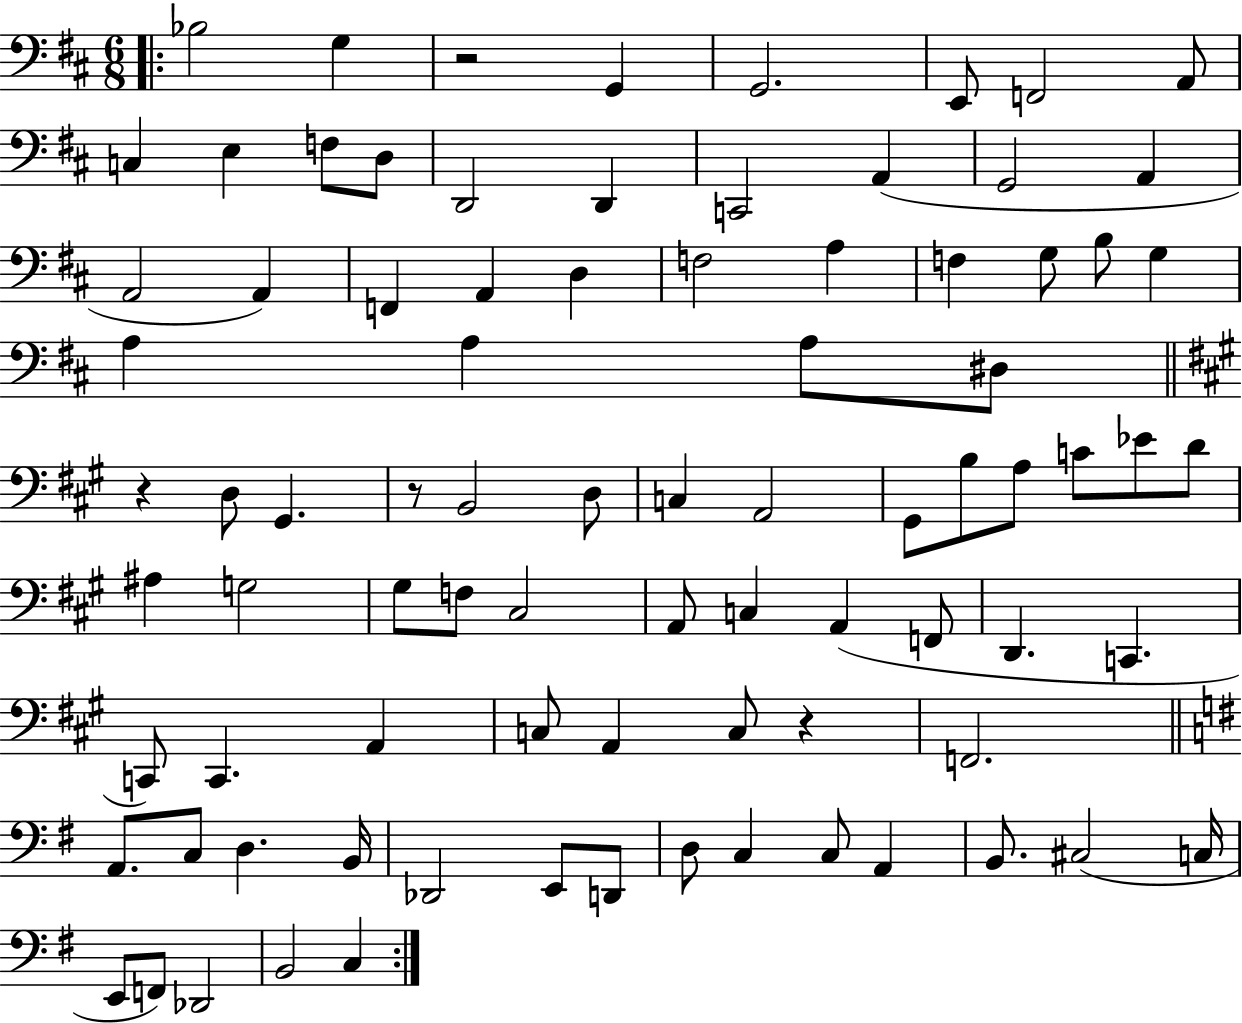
X:1
T:
M:6/8
L:1/8
K:D clef=bass
|: _B,4 G,2 | z4 G,,2 | G,,6 | E,, =F,,4 A,, |
=C,2 E,2 =F, D, | D,,4 D,,2 | =C,,4 (A,,2 | G,,4 A,,2 |
A,,4 A,,2) | =F,,2 A,,2 D,2 | =F,4 A,2 | =F,2 G, B, G,2 |
A,2 A,2 A, ^D, ||
K:A clef=bass
z2 D, G,,3 | z B,,4 D, | =C,2 A,,4 | G,, B, A, =C _E D |
^A,2 =G,4 | G, =F, C,4 | A,, =C,2 (A,,2 =F,, | D,,3 =C,,3 |
=C,,) =C,,3 A,,2 | =C, A,,2 =C, z2 | =F,,6 ||
K:Em clef=bass
A,,3/2 C, D,3 B,,/2 | _D,,4 E,, =D,, | D, C,2 C, A,,2 | B,,3/2 (^C,4 =C,/2 |
E,, =F,,) _D,,4 | B,,4 C,2 :|